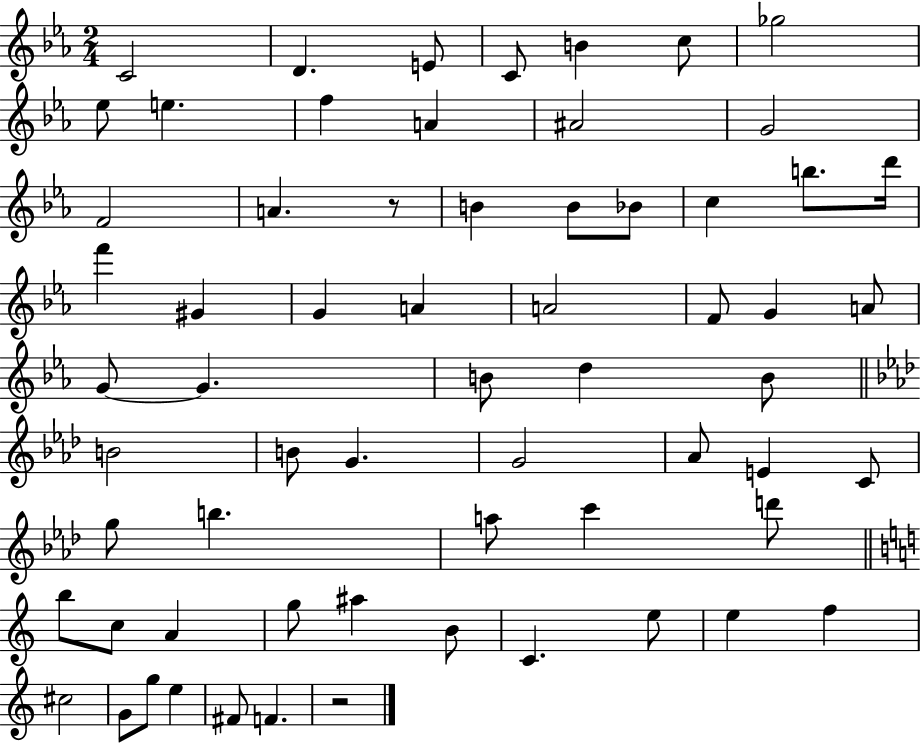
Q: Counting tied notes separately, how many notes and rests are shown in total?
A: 64